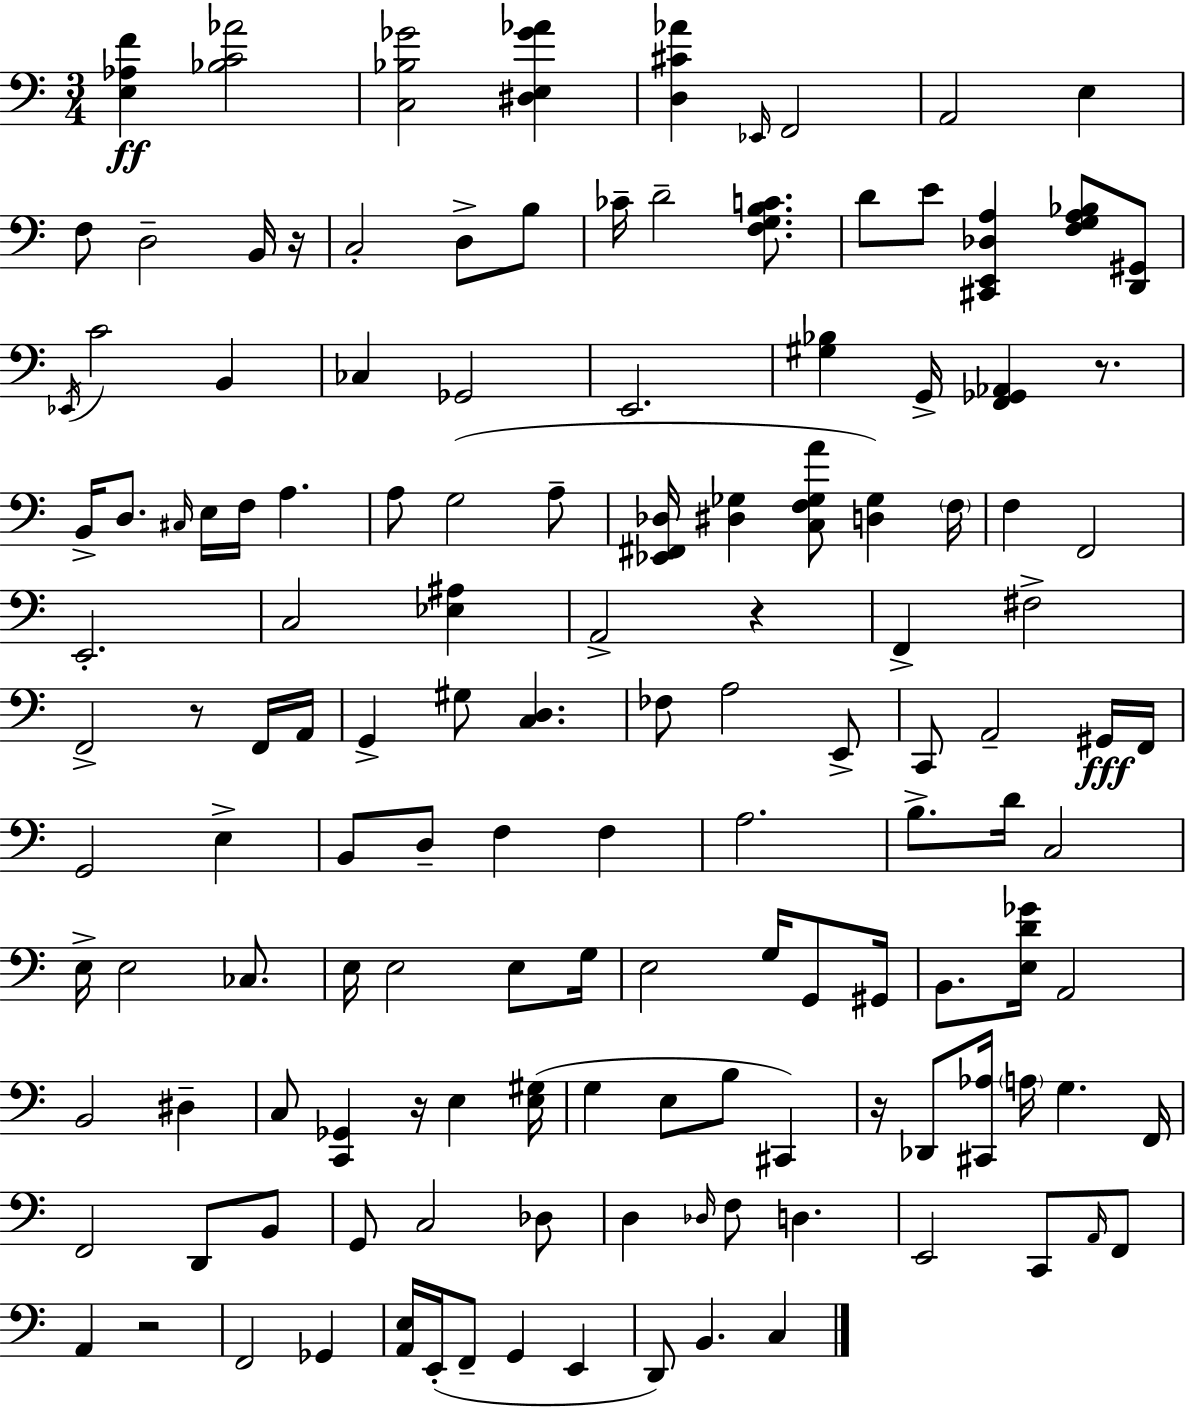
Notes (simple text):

[E3,Ab3,F4]/q [Bb3,C4,Ab4]/h [C3,Bb3,Gb4]/h [D#3,E3,Gb4,Ab4]/q [D3,C#4,Ab4]/q {Eb2/s} F2/h A2/h E3/q F3/e D3/h B2/s R/s C3/h D3/e B3/e Cb4/s D4/h [F3,G3,B3,C4]/e. D4/e E4/e [C#2,E2,Db3,A3]/q [F3,G3,A3,Bb3]/e [D2,G#2]/e {Eb2/s} C4/h B2/q Cb3/q Gb2/h E2/h. [G#3,Bb3]/q G2/s [F2,Gb2,Ab2]/q R/e. B2/s D3/e. {C#3/s} E3/s F3/s A3/q. A3/e G3/h A3/e [Eb2,F#2,Db3]/s [D#3,Gb3]/q [C3,F3,Gb3,A4]/e [D3,Gb3]/q F3/s F3/q F2/h E2/h. C3/h [Eb3,A#3]/q A2/h R/q F2/q F#3/h F2/h R/e F2/s A2/s G2/q G#3/e [C3,D3]/q. Fb3/e A3/h E2/e C2/e A2/h G#2/s F2/s G2/h E3/q B2/e D3/e F3/q F3/q A3/h. B3/e. D4/s C3/h E3/s E3/h Cb3/e. E3/s E3/h E3/e G3/s E3/h G3/s G2/e G#2/s B2/e. [E3,D4,Gb4]/s A2/h B2/h D#3/q C3/e [C2,Gb2]/q R/s E3/q [E3,G#3]/s G3/q E3/e B3/e C#2/q R/s Db2/e [C#2,Ab3]/s A3/s G3/q. F2/s F2/h D2/e B2/e G2/e C3/h Db3/e D3/q {Db3/s} F3/e D3/q. E2/h C2/e {A2/s} F2/e A2/q R/h F2/h Gb2/q [A2,E3]/s E2/s F2/e G2/q E2/q D2/e B2/q. C3/q